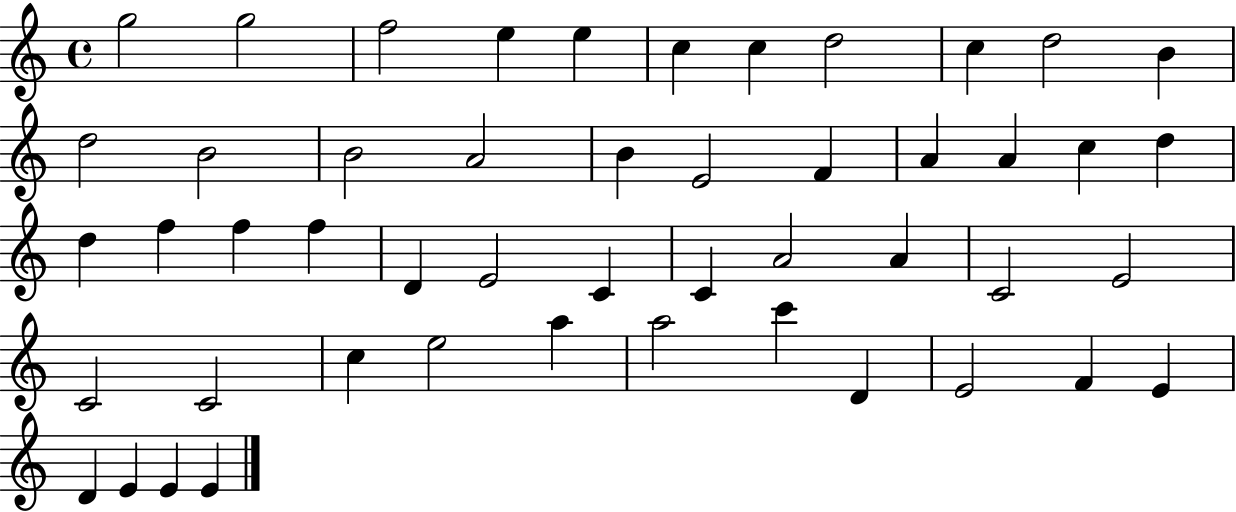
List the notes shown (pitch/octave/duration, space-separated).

G5/h G5/h F5/h E5/q E5/q C5/q C5/q D5/h C5/q D5/h B4/q D5/h B4/h B4/h A4/h B4/q E4/h F4/q A4/q A4/q C5/q D5/q D5/q F5/q F5/q F5/q D4/q E4/h C4/q C4/q A4/h A4/q C4/h E4/h C4/h C4/h C5/q E5/h A5/q A5/h C6/q D4/q E4/h F4/q E4/q D4/q E4/q E4/q E4/q